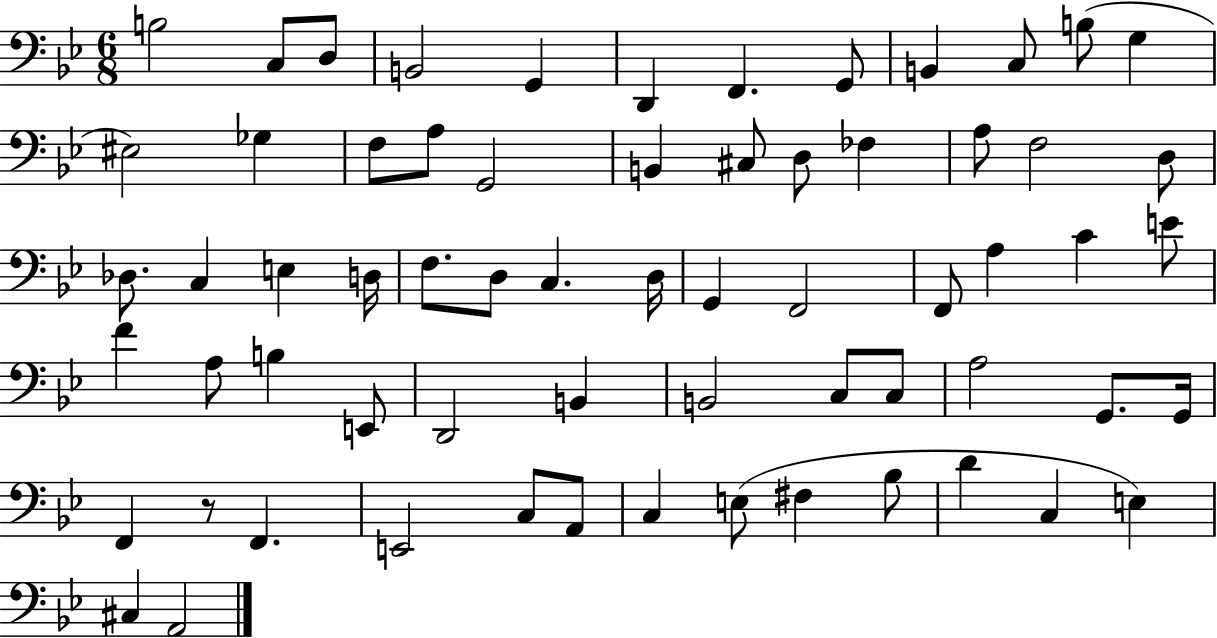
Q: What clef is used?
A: bass